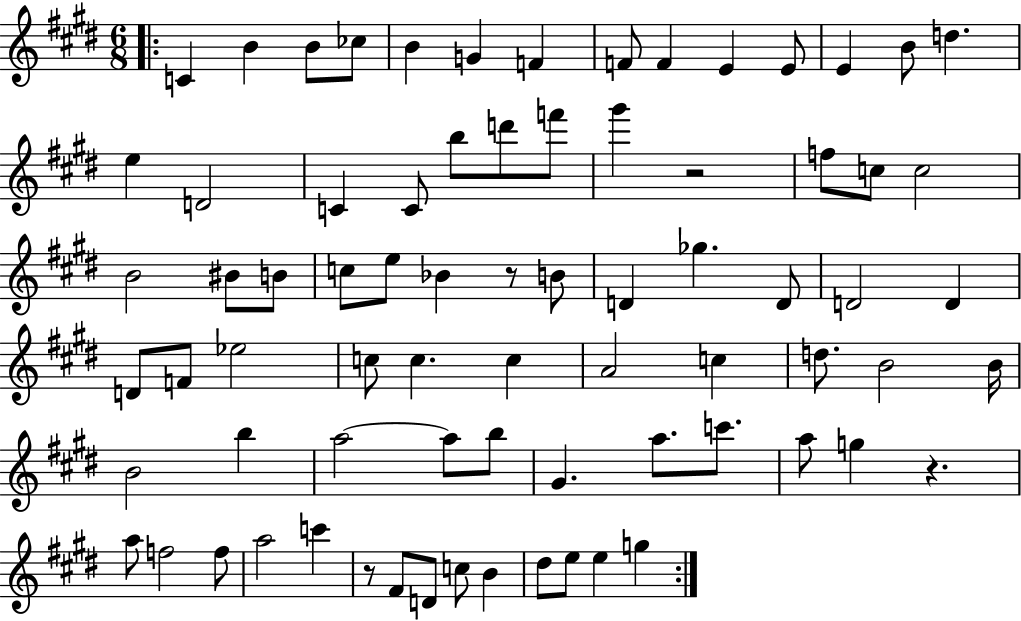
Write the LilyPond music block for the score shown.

{
  \clef treble
  \numericTimeSignature
  \time 6/8
  \key e \major
  \repeat volta 2 { \bar ".|:" c'4 b'4 b'8 ces''8 | b'4 g'4 f'4 | f'8 f'4 e'4 e'8 | e'4 b'8 d''4. | \break e''4 d'2 | c'4 c'8 b''8 d'''8 f'''8 | gis'''4 r2 | f''8 c''8 c''2 | \break b'2 bis'8 b'8 | c''8 e''8 bes'4 r8 b'8 | d'4 ges''4. d'8 | d'2 d'4 | \break d'8 f'8 ees''2 | c''8 c''4. c''4 | a'2 c''4 | d''8. b'2 b'16 | \break b'2 b''4 | a''2~ a''8 b''8 | gis'4. a''8. c'''8. | a''8 g''4 r4. | \break a''8 f''2 f''8 | a''2 c'''4 | r8 fis'8 d'8 c''8 b'4 | dis''8 e''8 e''4 g''4 | \break }
}